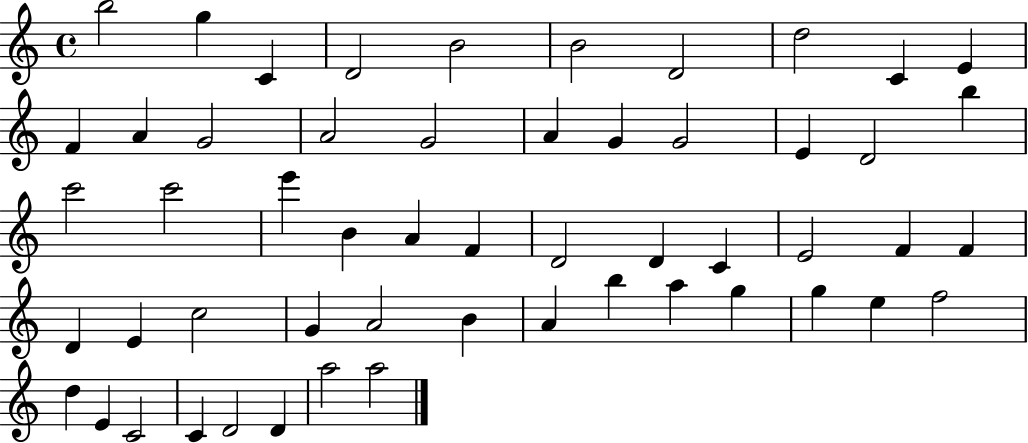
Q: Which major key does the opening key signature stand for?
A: C major